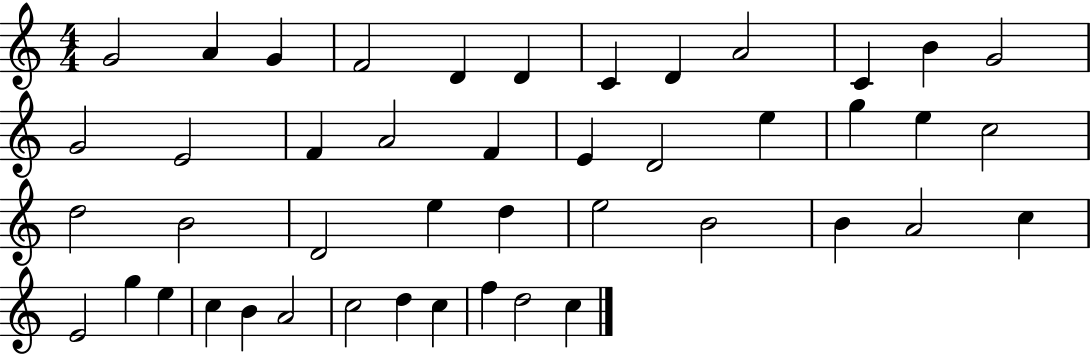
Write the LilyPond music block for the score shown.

{
  \clef treble
  \numericTimeSignature
  \time 4/4
  \key c \major
  g'2 a'4 g'4 | f'2 d'4 d'4 | c'4 d'4 a'2 | c'4 b'4 g'2 | \break g'2 e'2 | f'4 a'2 f'4 | e'4 d'2 e''4 | g''4 e''4 c''2 | \break d''2 b'2 | d'2 e''4 d''4 | e''2 b'2 | b'4 a'2 c''4 | \break e'2 g''4 e''4 | c''4 b'4 a'2 | c''2 d''4 c''4 | f''4 d''2 c''4 | \break \bar "|."
}